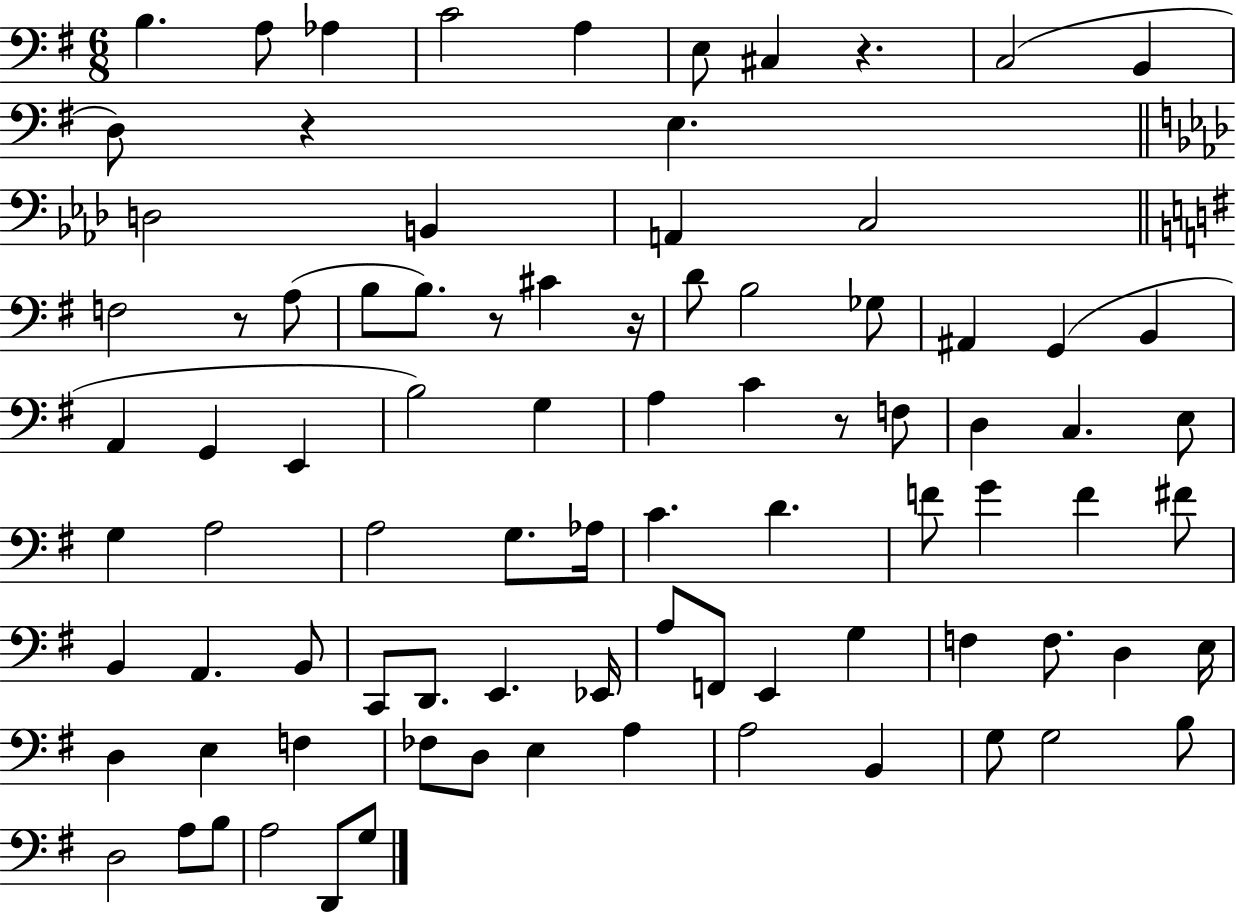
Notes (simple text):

B3/q. A3/e Ab3/q C4/h A3/q E3/e C#3/q R/q. C3/h B2/q D3/e R/q E3/q. D3/h B2/q A2/q C3/h F3/h R/e A3/e B3/e B3/e. R/e C#4/q R/s D4/e B3/h Gb3/e A#2/q G2/q B2/q A2/q G2/q E2/q B3/h G3/q A3/q C4/q R/e F3/e D3/q C3/q. E3/e G3/q A3/h A3/h G3/e. Ab3/s C4/q. D4/q. F4/e G4/q F4/q F#4/e B2/q A2/q. B2/e C2/e D2/e. E2/q. Eb2/s A3/e F2/e E2/q G3/q F3/q F3/e. D3/q E3/s D3/q E3/q F3/q Fb3/e D3/e E3/q A3/q A3/h B2/q G3/e G3/h B3/e D3/h A3/e B3/e A3/h D2/e G3/e